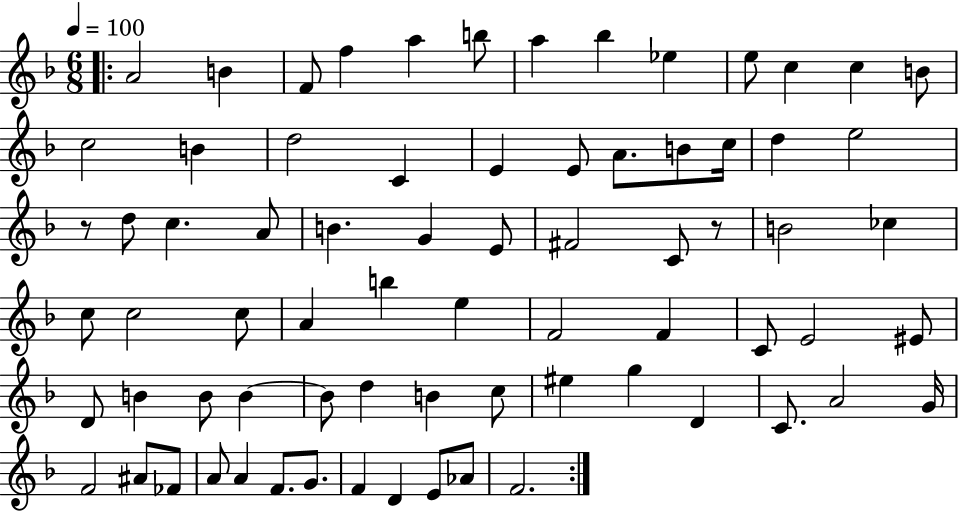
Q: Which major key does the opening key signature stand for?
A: F major